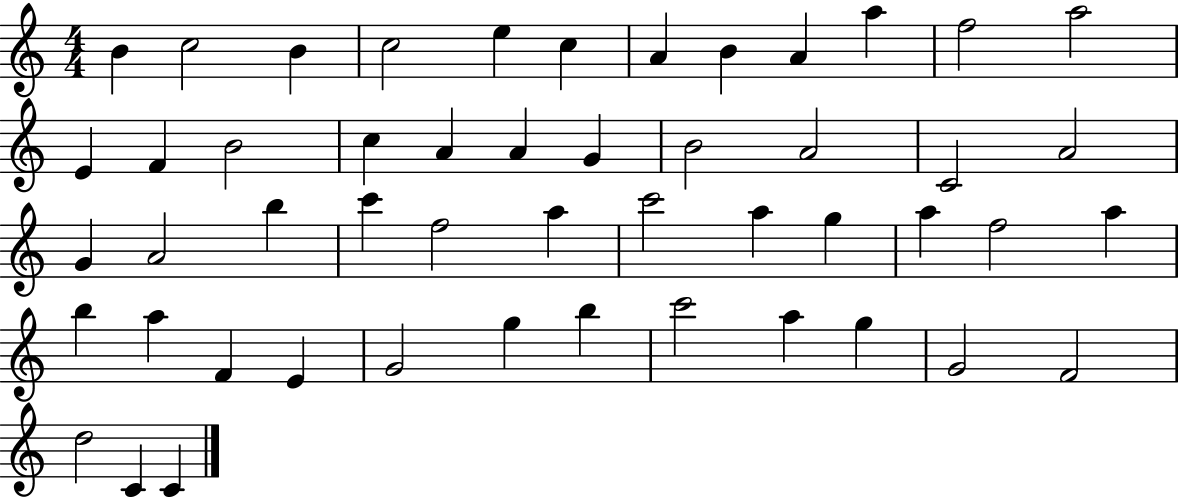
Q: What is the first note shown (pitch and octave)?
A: B4